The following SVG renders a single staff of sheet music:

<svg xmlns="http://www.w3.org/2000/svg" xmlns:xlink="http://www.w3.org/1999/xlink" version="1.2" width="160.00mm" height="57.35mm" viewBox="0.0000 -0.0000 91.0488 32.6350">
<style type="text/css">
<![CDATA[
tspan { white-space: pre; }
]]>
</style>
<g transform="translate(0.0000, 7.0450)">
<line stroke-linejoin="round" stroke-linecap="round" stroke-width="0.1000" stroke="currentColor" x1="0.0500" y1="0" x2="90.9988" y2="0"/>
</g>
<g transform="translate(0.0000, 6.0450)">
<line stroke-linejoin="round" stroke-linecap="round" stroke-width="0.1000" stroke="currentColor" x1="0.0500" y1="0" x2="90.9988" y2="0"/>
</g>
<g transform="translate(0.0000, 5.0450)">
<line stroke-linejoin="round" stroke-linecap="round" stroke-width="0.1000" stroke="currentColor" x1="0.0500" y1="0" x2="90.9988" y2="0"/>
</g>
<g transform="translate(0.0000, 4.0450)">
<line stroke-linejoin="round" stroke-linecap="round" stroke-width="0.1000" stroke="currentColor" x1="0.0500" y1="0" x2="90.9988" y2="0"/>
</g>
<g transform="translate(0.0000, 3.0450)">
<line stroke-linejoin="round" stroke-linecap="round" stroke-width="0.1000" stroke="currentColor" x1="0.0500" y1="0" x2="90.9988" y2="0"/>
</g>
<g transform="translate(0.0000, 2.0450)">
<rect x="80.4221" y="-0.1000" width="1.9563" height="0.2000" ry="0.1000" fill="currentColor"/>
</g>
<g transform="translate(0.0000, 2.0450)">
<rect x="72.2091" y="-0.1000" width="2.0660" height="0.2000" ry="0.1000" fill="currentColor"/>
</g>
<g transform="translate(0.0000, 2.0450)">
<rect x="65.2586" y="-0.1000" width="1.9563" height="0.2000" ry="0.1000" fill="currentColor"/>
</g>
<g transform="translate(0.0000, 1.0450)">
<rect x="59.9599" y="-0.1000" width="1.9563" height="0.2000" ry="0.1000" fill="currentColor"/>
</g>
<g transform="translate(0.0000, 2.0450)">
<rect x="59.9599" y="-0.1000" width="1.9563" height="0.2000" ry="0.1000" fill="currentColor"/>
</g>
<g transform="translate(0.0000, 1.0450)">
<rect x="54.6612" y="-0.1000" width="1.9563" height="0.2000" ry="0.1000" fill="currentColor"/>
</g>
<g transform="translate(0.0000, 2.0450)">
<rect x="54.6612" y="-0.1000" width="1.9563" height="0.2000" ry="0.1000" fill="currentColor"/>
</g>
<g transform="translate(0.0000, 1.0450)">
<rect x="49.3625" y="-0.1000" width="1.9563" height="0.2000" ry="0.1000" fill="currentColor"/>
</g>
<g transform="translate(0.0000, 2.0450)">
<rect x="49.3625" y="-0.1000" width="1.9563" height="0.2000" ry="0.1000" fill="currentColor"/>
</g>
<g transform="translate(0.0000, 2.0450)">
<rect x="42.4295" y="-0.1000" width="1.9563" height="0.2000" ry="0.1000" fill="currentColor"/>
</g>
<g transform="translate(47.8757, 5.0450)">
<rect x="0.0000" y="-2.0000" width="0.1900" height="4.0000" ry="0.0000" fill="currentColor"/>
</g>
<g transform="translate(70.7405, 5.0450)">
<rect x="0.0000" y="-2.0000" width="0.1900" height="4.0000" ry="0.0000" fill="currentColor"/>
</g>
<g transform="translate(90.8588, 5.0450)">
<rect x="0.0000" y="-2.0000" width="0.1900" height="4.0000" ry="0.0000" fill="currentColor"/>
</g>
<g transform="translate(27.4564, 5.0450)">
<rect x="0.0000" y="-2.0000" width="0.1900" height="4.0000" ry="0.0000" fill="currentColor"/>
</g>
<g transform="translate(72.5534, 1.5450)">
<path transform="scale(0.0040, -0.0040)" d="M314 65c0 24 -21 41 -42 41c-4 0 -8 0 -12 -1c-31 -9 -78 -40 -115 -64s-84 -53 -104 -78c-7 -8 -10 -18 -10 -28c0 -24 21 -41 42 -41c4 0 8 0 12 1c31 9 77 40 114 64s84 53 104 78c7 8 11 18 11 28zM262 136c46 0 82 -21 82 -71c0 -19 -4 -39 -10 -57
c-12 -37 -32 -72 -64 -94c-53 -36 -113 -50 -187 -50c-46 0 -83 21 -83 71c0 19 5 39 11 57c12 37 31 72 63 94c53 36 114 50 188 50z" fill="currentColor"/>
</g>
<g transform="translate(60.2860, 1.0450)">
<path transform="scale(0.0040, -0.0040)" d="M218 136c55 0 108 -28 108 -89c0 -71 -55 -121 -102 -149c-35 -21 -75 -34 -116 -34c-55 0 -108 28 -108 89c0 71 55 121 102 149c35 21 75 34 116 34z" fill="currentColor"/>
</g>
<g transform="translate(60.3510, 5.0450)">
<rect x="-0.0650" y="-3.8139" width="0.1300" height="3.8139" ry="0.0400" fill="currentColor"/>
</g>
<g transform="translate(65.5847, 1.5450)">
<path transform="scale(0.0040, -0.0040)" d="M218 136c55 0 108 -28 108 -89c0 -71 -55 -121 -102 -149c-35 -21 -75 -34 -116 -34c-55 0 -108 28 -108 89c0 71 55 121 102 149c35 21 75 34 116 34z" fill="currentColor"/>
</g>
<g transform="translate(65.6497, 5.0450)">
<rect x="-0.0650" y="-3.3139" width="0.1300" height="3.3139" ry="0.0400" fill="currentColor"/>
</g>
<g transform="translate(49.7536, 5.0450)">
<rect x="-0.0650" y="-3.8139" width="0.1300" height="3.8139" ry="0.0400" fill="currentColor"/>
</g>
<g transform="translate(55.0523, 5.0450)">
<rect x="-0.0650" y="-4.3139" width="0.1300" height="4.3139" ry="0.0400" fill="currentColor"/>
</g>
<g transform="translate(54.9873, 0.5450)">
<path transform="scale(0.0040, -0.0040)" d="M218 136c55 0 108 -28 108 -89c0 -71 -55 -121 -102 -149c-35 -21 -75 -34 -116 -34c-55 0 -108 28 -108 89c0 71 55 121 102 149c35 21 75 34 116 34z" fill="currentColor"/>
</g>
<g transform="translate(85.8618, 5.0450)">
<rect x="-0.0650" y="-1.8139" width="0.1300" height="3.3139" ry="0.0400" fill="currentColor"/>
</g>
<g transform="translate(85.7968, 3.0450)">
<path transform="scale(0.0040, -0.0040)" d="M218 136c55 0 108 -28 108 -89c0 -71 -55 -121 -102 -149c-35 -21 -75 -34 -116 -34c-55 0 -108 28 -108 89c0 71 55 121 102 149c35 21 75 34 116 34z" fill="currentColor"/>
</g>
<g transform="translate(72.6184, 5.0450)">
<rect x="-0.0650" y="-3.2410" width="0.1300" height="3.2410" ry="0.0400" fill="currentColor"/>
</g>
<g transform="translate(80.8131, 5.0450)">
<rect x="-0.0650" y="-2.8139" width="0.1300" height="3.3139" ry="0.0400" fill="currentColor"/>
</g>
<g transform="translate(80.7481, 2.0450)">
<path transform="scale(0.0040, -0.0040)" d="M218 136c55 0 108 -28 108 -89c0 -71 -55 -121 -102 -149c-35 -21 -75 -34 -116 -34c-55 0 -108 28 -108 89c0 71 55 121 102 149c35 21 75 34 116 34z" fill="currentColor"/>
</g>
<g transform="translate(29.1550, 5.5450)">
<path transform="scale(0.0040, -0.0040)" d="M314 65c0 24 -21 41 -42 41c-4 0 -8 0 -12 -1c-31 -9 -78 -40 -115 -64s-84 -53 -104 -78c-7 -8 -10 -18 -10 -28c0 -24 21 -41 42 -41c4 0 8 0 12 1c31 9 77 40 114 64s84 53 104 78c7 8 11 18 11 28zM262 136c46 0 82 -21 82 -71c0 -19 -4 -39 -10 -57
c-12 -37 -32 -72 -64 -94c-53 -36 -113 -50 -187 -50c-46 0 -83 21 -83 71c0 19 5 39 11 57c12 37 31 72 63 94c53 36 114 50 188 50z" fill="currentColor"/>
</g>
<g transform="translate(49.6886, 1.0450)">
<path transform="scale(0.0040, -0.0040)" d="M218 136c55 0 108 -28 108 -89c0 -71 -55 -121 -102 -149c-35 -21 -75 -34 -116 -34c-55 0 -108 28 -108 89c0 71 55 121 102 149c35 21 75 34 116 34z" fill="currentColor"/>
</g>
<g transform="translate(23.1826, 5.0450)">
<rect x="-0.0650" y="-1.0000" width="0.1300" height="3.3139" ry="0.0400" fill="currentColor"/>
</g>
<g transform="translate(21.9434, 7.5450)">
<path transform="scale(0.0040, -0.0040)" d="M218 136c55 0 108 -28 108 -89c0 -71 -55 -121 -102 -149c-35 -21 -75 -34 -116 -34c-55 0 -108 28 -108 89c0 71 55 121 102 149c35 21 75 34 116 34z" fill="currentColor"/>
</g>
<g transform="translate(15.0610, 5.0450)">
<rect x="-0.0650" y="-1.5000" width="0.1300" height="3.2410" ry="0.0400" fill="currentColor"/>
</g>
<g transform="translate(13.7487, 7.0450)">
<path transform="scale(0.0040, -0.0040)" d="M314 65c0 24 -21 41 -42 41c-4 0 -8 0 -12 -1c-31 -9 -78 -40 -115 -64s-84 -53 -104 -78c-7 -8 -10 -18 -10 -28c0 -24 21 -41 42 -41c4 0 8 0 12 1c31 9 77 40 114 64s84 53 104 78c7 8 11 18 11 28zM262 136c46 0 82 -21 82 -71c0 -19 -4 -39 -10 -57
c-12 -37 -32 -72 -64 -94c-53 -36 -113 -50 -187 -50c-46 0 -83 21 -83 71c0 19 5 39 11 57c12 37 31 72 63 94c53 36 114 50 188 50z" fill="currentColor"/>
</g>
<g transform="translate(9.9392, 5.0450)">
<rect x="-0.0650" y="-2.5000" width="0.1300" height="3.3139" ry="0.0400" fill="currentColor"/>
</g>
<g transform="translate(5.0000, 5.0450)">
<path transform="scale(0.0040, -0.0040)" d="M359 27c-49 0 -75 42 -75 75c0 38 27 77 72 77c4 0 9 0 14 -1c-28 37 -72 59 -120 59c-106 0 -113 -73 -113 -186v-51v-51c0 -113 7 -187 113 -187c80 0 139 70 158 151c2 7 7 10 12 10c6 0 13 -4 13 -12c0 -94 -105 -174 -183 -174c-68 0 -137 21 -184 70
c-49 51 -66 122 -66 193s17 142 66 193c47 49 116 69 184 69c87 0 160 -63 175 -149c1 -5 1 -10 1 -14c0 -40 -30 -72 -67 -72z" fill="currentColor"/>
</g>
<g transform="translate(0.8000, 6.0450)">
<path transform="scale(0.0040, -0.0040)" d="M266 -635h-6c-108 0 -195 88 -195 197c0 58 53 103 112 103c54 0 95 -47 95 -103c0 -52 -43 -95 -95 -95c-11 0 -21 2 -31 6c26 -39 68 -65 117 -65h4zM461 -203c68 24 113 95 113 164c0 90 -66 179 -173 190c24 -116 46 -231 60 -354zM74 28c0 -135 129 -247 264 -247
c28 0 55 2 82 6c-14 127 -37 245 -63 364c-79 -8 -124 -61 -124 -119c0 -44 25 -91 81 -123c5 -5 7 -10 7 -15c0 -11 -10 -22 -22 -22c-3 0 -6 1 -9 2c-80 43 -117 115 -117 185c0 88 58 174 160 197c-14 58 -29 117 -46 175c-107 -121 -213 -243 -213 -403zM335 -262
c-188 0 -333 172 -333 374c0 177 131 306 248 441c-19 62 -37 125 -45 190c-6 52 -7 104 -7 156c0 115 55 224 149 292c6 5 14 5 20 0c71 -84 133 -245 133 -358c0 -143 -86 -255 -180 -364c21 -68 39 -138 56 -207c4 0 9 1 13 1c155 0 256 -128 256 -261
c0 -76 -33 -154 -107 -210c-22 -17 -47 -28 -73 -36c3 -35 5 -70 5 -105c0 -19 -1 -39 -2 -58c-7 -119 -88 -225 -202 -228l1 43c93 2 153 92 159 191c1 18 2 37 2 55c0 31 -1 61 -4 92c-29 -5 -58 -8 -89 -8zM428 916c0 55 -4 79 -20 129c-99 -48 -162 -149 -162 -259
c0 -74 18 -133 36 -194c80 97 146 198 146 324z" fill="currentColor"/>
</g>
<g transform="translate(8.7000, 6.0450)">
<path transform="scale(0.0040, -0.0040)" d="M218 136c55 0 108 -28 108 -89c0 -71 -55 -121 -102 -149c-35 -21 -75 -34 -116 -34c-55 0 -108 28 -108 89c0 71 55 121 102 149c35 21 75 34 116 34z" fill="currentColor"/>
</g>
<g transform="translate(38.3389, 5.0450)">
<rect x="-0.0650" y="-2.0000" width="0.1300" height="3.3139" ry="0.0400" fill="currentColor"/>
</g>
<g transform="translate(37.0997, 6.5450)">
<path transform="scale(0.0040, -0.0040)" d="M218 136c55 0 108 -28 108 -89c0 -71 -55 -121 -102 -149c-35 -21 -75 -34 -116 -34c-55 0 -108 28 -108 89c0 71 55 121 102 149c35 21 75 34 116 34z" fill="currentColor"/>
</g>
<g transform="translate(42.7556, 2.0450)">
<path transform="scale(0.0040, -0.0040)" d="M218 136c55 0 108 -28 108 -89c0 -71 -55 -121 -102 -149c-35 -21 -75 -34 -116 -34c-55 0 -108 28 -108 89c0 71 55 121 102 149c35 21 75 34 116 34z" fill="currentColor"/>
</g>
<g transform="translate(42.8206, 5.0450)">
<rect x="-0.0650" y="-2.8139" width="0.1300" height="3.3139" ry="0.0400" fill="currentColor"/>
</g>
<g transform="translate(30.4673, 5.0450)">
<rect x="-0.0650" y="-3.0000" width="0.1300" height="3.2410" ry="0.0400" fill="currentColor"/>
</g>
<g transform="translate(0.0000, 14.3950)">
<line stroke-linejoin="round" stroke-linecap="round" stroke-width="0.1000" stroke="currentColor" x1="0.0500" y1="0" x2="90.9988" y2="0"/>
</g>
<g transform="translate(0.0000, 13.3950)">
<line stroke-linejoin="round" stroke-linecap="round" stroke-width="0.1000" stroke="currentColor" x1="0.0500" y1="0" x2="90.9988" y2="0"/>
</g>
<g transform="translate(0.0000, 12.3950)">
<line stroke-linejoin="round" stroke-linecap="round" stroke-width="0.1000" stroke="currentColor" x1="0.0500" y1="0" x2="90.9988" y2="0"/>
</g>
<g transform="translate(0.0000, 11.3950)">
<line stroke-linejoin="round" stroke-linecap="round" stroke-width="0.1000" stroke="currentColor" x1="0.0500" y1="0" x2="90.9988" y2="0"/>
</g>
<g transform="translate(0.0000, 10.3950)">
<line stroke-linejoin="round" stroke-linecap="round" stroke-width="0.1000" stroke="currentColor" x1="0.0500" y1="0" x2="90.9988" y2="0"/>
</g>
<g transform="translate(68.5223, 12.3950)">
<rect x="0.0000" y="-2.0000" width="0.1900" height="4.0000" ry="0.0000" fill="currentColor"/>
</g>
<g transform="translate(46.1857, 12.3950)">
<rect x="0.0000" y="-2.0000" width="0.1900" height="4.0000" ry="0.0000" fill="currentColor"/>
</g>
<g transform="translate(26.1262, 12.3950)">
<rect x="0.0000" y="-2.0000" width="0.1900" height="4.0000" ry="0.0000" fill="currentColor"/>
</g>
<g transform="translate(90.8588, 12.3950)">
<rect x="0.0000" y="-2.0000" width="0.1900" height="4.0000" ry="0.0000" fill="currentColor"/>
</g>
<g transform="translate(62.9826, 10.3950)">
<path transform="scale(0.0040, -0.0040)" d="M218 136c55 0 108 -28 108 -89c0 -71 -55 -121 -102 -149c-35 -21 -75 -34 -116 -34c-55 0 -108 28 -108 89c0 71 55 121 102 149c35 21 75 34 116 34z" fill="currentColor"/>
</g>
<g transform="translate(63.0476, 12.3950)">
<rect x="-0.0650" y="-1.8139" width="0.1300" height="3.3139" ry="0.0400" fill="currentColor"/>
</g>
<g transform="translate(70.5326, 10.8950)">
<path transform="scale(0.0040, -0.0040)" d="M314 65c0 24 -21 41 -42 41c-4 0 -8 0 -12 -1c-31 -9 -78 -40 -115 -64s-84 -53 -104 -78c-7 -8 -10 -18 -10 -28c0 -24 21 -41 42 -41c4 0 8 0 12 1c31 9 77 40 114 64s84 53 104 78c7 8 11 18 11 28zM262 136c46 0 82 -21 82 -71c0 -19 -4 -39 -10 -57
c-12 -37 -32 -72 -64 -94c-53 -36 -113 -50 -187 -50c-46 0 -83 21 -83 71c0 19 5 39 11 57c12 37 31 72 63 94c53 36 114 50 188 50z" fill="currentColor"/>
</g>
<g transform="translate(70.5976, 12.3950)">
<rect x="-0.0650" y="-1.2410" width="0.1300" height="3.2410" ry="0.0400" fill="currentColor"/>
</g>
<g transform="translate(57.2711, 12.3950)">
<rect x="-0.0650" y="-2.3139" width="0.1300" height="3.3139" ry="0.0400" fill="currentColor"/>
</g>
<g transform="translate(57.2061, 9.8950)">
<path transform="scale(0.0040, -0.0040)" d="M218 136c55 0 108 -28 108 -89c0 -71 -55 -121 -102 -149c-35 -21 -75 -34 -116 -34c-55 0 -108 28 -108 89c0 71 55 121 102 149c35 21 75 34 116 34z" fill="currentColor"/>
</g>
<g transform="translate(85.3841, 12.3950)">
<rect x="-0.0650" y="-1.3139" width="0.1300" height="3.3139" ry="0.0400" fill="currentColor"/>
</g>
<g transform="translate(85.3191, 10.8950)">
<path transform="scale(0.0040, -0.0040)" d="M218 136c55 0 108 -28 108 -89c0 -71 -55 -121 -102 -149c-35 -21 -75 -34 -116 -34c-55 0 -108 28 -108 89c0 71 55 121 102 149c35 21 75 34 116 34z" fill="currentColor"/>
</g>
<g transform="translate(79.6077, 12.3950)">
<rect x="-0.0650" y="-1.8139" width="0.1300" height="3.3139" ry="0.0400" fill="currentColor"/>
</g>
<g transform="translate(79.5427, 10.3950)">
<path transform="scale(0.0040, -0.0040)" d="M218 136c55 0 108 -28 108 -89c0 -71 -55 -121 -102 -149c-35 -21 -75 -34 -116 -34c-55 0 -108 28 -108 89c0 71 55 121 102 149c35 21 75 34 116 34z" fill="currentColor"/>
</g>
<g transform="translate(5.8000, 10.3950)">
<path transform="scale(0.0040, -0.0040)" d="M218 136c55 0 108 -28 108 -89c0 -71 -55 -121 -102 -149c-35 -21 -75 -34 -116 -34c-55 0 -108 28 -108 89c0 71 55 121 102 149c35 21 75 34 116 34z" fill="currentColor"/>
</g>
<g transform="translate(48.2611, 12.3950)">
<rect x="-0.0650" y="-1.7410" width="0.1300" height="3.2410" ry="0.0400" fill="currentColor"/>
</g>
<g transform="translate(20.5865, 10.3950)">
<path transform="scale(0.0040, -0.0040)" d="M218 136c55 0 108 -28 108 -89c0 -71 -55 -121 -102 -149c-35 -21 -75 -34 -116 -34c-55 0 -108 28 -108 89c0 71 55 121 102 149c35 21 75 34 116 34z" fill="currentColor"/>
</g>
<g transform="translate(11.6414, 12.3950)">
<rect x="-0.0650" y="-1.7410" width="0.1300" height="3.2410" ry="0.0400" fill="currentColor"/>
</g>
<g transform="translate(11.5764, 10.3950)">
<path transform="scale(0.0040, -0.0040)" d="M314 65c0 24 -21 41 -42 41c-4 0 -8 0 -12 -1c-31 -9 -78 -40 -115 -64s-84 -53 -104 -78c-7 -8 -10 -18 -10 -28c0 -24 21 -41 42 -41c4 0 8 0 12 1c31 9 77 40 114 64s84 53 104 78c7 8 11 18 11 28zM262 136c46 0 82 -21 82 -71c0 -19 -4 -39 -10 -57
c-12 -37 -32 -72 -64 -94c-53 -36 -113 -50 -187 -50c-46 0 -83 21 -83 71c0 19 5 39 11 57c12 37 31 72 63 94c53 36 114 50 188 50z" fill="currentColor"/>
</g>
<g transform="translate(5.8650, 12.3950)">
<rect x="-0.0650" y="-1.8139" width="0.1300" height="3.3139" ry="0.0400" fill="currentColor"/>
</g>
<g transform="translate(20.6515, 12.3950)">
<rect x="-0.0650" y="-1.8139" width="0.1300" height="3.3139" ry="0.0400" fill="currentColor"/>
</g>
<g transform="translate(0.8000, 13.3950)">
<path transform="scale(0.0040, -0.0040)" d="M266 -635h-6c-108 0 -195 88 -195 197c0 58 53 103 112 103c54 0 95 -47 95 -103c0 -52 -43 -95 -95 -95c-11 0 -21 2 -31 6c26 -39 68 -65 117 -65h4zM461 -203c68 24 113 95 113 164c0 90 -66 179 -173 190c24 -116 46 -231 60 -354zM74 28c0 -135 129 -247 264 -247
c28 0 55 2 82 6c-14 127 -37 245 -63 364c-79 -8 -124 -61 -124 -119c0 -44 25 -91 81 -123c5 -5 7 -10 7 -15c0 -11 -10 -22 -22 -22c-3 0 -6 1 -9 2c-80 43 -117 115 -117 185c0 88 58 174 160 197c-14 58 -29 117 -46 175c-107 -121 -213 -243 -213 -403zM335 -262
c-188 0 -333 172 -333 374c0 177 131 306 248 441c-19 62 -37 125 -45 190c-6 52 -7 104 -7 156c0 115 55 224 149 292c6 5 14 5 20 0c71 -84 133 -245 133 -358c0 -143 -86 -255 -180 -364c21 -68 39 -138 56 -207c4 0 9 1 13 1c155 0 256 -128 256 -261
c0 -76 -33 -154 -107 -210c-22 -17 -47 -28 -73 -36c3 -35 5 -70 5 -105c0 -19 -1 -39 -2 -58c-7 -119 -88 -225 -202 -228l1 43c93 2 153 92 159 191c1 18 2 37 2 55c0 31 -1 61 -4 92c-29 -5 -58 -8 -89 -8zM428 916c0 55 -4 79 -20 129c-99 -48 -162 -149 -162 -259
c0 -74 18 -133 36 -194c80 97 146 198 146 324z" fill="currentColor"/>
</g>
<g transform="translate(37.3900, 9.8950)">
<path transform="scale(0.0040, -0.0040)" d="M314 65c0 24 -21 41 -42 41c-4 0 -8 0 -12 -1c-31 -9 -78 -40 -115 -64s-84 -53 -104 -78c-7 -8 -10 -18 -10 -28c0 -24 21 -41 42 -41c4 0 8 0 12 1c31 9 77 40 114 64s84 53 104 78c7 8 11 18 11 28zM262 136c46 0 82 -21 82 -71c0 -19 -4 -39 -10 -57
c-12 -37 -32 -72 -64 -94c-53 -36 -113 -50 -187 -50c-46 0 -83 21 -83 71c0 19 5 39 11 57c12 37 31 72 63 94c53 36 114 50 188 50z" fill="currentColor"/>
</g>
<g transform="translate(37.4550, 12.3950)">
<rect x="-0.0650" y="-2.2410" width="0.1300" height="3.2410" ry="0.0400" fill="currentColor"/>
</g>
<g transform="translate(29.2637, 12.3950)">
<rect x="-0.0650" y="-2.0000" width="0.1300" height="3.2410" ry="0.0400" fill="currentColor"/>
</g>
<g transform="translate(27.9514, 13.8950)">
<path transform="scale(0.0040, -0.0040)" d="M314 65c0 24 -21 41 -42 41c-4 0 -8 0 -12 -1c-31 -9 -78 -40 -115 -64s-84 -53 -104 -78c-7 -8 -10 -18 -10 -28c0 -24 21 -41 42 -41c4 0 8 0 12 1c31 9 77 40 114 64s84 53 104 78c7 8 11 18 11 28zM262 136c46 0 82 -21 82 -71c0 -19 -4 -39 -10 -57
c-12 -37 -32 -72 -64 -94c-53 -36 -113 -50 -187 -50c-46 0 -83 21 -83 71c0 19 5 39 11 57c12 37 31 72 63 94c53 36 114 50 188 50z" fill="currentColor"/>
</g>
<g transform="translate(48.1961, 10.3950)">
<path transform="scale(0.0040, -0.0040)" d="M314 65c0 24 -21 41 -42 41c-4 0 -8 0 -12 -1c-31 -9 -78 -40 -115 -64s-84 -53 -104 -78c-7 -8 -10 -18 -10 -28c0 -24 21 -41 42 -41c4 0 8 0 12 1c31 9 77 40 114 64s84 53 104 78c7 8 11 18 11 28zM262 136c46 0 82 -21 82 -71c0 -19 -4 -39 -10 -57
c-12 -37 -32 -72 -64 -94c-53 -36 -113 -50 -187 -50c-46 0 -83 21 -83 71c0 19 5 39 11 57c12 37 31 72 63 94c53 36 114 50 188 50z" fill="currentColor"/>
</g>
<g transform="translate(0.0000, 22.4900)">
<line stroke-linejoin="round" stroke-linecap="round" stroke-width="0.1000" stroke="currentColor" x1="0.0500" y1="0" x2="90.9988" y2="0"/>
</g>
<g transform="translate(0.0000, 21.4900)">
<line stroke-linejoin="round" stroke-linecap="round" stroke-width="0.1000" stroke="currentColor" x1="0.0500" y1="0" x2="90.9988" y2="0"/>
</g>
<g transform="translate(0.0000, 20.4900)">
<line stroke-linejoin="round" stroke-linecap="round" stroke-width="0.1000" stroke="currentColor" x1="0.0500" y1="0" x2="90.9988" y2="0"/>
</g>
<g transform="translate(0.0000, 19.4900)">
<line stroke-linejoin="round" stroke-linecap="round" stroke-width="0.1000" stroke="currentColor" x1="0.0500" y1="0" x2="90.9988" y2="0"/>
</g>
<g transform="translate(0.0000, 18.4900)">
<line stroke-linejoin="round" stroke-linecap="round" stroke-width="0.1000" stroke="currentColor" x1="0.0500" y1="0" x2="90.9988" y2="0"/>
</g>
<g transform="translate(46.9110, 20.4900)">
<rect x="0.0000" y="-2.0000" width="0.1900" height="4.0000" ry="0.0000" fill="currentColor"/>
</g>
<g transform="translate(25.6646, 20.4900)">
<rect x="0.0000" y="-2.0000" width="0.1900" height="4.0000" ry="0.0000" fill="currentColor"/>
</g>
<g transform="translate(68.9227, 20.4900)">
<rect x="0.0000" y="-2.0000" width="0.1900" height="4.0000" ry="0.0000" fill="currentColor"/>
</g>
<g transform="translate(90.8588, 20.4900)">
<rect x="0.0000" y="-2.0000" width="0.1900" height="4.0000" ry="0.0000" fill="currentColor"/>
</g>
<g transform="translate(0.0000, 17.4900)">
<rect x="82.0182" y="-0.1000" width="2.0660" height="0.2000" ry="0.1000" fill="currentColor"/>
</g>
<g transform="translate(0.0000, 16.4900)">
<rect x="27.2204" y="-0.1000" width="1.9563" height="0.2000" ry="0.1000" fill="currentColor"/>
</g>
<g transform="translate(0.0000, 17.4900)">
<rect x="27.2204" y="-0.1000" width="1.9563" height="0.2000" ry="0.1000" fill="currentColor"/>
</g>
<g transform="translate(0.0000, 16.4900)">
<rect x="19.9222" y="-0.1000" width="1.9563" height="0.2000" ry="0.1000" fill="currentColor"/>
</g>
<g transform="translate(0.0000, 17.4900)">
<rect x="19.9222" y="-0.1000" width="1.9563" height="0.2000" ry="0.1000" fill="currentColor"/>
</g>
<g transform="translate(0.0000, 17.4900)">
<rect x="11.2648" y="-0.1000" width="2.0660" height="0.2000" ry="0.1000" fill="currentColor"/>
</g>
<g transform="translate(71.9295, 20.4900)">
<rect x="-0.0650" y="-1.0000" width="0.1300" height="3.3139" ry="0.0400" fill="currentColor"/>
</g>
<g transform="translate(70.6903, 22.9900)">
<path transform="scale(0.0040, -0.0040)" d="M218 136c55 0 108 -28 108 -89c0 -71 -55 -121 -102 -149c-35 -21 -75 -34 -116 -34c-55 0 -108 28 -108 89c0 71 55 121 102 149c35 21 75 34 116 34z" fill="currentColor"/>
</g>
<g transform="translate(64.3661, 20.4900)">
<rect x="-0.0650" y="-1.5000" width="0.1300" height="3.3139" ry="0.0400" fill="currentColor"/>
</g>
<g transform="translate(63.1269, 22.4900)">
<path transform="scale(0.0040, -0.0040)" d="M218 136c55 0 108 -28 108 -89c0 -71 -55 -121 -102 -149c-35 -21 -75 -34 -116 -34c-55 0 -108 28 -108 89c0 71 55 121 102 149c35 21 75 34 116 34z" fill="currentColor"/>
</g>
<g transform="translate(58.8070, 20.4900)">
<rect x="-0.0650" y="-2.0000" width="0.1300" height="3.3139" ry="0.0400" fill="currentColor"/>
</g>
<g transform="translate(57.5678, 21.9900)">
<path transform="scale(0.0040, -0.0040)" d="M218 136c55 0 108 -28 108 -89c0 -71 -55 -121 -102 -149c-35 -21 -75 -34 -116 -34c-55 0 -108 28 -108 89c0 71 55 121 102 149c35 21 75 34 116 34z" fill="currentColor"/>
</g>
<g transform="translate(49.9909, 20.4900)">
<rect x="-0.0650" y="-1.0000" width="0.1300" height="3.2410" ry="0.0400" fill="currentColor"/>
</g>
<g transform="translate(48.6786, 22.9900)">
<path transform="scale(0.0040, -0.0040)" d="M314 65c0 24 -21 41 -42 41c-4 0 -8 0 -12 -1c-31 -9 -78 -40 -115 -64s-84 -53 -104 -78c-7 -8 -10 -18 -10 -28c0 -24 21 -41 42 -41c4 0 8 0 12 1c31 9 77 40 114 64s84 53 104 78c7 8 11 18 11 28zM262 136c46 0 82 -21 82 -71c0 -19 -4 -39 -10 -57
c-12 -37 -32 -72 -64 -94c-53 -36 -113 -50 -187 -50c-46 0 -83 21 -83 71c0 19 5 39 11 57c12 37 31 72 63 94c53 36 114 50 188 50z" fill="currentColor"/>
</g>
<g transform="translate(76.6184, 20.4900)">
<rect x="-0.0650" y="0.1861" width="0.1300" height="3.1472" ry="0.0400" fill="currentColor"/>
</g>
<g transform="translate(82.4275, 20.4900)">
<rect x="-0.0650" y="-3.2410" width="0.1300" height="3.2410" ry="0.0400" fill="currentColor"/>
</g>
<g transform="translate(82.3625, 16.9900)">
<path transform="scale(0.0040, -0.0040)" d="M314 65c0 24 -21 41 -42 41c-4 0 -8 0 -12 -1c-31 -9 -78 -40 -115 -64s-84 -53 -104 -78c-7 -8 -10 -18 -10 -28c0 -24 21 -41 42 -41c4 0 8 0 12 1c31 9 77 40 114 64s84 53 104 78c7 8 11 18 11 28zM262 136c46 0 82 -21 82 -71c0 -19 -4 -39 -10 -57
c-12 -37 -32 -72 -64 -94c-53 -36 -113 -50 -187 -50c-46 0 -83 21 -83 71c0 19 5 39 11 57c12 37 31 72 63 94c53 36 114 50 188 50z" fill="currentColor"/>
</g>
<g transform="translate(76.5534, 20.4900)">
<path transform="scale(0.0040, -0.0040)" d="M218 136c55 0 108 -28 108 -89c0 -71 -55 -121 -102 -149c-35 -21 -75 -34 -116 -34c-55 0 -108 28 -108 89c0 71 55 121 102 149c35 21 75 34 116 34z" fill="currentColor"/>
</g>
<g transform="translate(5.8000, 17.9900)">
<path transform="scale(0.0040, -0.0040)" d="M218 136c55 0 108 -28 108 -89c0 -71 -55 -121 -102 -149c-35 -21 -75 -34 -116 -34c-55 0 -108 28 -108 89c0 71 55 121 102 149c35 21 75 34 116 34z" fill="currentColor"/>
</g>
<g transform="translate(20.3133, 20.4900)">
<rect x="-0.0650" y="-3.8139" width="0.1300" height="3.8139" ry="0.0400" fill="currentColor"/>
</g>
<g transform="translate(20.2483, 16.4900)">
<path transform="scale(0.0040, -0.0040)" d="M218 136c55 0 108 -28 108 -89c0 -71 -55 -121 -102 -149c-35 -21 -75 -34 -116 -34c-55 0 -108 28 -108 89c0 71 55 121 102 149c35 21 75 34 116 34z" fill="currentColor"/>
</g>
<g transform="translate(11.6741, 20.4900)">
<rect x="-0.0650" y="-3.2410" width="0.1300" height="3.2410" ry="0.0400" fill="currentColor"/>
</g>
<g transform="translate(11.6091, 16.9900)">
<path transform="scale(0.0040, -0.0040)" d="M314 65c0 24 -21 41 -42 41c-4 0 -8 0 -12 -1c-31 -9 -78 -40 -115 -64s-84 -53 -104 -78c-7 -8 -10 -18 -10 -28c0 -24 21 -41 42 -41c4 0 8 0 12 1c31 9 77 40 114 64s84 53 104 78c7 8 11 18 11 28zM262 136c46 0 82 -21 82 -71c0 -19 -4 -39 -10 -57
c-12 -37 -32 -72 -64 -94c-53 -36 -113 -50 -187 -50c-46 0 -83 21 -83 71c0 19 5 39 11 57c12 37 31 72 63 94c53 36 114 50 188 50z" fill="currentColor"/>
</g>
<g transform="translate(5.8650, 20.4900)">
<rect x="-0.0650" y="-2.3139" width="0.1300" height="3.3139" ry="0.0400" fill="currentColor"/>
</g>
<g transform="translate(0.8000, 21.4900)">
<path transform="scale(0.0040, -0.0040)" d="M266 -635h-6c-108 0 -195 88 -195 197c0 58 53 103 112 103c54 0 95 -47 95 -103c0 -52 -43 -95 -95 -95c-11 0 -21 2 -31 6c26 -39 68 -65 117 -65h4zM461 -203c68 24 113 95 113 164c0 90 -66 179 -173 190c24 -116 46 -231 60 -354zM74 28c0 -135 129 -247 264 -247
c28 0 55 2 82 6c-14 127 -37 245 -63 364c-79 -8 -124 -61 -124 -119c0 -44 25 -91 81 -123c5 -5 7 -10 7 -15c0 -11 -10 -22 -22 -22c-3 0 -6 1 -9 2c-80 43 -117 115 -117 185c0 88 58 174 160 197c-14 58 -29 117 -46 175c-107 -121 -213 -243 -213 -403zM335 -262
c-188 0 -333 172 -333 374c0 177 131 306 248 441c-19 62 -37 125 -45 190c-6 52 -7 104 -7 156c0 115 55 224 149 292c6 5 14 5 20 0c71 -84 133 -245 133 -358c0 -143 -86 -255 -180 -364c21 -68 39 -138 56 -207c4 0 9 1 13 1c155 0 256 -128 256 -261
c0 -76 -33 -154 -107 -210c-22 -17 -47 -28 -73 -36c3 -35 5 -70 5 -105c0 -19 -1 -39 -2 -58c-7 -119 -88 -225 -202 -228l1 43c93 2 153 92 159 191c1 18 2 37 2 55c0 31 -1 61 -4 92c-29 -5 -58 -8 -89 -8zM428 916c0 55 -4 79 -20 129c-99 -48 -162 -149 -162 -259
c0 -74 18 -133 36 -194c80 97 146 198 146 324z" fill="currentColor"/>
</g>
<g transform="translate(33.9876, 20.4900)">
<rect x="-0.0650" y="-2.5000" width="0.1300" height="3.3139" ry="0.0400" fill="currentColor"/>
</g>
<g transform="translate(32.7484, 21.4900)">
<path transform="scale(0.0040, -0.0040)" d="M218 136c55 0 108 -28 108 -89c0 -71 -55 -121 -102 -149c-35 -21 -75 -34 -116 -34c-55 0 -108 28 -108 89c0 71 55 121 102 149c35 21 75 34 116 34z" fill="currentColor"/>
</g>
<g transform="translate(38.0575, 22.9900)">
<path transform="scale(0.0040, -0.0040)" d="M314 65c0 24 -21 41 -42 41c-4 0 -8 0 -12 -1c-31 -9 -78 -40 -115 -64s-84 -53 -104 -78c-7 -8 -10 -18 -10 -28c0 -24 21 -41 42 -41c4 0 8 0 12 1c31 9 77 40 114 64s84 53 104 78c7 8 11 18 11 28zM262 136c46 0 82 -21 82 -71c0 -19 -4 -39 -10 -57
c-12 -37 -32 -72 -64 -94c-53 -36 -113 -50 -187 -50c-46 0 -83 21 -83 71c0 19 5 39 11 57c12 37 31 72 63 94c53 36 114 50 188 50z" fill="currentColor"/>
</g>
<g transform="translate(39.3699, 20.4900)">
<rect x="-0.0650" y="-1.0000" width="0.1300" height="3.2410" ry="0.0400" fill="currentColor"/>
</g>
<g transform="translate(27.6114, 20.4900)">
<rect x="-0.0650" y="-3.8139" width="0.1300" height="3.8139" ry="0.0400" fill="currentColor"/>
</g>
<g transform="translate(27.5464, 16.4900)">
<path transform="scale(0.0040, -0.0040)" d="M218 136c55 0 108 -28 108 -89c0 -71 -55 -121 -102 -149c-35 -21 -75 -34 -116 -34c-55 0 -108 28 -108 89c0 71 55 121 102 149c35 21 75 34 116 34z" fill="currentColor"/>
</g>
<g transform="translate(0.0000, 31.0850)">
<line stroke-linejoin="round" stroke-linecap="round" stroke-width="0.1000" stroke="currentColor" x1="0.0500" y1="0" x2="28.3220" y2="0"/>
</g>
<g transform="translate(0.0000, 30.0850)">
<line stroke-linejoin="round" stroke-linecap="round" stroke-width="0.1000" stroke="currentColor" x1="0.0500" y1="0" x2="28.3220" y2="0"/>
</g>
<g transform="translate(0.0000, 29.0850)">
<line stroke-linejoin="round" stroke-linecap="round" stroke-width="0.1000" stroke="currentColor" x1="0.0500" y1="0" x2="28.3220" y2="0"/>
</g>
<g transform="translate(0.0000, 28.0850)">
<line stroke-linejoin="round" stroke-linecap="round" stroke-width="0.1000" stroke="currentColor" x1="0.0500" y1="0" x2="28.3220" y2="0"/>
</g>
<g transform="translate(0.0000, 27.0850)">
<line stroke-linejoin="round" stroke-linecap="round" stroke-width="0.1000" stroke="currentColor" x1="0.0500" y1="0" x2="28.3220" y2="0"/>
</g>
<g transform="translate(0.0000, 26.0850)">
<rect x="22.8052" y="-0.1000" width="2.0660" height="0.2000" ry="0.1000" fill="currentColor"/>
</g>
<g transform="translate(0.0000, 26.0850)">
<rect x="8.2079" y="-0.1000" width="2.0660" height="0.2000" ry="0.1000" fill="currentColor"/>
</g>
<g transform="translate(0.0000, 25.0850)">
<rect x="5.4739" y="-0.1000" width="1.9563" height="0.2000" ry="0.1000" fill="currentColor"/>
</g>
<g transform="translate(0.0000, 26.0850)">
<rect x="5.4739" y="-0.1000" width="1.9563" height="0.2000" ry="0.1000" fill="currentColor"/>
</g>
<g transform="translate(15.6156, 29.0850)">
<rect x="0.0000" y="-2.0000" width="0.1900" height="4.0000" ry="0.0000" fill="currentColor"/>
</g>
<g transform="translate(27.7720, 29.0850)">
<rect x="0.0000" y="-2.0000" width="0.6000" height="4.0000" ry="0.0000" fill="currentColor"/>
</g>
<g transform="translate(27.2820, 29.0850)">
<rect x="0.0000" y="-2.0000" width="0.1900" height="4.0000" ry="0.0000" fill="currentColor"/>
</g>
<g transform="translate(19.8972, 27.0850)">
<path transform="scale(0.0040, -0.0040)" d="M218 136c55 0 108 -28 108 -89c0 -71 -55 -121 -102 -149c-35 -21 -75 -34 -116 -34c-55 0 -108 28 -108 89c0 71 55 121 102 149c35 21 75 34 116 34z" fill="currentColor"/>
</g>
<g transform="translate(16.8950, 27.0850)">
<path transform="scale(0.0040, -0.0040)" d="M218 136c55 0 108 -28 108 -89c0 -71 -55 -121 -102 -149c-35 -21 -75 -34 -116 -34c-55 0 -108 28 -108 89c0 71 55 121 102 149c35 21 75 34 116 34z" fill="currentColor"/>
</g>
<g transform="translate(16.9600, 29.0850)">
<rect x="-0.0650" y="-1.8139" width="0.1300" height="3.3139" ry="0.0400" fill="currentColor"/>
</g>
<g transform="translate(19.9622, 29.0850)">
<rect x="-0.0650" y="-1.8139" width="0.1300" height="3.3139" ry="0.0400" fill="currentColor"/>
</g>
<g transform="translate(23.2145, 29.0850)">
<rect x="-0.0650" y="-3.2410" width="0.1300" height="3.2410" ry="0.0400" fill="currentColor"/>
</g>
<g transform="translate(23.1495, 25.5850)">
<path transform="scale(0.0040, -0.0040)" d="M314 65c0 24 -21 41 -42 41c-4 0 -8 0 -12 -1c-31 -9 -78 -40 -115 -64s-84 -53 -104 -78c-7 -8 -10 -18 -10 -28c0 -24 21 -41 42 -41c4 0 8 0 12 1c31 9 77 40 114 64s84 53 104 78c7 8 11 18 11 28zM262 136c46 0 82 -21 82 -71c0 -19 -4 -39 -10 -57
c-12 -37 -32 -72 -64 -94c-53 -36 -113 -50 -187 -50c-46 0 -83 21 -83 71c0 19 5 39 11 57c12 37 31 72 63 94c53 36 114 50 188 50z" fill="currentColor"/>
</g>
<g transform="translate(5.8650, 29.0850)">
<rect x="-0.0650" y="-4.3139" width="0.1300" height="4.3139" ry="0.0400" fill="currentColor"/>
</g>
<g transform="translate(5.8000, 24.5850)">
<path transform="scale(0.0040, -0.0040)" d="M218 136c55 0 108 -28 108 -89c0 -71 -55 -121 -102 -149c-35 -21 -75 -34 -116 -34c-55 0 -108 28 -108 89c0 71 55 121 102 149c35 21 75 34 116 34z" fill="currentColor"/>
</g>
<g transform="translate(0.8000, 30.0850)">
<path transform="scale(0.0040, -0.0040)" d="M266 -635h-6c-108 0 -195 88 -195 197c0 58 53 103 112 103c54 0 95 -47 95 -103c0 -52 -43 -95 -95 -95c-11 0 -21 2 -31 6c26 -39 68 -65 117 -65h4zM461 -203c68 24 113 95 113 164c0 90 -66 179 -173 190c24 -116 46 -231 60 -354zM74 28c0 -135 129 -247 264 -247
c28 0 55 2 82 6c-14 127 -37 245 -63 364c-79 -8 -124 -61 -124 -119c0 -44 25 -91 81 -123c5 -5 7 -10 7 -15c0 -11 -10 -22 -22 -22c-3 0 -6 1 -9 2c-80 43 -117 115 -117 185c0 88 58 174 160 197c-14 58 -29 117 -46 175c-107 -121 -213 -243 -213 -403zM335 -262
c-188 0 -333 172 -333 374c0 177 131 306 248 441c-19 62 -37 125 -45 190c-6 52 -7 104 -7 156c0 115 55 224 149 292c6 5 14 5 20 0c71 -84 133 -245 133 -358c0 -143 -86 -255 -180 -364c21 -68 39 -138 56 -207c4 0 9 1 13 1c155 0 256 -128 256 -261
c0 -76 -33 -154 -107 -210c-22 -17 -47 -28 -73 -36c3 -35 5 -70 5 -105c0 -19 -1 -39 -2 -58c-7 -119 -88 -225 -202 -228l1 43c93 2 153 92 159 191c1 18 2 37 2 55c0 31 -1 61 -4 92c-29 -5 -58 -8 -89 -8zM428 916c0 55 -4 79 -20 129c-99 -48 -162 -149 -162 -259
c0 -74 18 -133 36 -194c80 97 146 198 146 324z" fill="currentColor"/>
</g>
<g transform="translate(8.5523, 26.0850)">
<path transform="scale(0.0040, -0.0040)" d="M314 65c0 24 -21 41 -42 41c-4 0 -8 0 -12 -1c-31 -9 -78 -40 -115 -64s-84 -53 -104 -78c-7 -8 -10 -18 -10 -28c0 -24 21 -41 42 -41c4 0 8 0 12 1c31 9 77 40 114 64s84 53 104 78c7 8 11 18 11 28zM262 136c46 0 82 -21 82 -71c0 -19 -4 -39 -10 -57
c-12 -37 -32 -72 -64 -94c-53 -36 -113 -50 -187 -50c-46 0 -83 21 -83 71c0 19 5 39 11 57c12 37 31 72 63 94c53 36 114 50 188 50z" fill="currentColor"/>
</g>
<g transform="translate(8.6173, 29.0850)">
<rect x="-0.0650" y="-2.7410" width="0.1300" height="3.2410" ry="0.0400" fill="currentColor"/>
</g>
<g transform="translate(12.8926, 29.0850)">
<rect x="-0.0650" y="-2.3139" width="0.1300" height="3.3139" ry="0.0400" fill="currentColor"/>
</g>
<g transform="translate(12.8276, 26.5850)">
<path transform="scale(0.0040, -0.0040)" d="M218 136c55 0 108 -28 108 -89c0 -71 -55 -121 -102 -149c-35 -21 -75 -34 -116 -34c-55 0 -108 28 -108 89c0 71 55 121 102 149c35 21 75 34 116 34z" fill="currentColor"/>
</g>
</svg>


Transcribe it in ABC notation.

X:1
T:
M:C
L:1/8
K:C
G2 E4 D2 | A4 F2 a2 | c'2 d'2 c'2 b2 | b4 a2 f2 |
f2 f4 f2 | F4 g4 | f4 g2 f2 | e4 f2 e2 |
g2 b4 c'2 | c'2 G2 D4 | D4 F2 E2 | D2 B2 b4 |
d'2 a4 g2 | f2 f2 b4 |]